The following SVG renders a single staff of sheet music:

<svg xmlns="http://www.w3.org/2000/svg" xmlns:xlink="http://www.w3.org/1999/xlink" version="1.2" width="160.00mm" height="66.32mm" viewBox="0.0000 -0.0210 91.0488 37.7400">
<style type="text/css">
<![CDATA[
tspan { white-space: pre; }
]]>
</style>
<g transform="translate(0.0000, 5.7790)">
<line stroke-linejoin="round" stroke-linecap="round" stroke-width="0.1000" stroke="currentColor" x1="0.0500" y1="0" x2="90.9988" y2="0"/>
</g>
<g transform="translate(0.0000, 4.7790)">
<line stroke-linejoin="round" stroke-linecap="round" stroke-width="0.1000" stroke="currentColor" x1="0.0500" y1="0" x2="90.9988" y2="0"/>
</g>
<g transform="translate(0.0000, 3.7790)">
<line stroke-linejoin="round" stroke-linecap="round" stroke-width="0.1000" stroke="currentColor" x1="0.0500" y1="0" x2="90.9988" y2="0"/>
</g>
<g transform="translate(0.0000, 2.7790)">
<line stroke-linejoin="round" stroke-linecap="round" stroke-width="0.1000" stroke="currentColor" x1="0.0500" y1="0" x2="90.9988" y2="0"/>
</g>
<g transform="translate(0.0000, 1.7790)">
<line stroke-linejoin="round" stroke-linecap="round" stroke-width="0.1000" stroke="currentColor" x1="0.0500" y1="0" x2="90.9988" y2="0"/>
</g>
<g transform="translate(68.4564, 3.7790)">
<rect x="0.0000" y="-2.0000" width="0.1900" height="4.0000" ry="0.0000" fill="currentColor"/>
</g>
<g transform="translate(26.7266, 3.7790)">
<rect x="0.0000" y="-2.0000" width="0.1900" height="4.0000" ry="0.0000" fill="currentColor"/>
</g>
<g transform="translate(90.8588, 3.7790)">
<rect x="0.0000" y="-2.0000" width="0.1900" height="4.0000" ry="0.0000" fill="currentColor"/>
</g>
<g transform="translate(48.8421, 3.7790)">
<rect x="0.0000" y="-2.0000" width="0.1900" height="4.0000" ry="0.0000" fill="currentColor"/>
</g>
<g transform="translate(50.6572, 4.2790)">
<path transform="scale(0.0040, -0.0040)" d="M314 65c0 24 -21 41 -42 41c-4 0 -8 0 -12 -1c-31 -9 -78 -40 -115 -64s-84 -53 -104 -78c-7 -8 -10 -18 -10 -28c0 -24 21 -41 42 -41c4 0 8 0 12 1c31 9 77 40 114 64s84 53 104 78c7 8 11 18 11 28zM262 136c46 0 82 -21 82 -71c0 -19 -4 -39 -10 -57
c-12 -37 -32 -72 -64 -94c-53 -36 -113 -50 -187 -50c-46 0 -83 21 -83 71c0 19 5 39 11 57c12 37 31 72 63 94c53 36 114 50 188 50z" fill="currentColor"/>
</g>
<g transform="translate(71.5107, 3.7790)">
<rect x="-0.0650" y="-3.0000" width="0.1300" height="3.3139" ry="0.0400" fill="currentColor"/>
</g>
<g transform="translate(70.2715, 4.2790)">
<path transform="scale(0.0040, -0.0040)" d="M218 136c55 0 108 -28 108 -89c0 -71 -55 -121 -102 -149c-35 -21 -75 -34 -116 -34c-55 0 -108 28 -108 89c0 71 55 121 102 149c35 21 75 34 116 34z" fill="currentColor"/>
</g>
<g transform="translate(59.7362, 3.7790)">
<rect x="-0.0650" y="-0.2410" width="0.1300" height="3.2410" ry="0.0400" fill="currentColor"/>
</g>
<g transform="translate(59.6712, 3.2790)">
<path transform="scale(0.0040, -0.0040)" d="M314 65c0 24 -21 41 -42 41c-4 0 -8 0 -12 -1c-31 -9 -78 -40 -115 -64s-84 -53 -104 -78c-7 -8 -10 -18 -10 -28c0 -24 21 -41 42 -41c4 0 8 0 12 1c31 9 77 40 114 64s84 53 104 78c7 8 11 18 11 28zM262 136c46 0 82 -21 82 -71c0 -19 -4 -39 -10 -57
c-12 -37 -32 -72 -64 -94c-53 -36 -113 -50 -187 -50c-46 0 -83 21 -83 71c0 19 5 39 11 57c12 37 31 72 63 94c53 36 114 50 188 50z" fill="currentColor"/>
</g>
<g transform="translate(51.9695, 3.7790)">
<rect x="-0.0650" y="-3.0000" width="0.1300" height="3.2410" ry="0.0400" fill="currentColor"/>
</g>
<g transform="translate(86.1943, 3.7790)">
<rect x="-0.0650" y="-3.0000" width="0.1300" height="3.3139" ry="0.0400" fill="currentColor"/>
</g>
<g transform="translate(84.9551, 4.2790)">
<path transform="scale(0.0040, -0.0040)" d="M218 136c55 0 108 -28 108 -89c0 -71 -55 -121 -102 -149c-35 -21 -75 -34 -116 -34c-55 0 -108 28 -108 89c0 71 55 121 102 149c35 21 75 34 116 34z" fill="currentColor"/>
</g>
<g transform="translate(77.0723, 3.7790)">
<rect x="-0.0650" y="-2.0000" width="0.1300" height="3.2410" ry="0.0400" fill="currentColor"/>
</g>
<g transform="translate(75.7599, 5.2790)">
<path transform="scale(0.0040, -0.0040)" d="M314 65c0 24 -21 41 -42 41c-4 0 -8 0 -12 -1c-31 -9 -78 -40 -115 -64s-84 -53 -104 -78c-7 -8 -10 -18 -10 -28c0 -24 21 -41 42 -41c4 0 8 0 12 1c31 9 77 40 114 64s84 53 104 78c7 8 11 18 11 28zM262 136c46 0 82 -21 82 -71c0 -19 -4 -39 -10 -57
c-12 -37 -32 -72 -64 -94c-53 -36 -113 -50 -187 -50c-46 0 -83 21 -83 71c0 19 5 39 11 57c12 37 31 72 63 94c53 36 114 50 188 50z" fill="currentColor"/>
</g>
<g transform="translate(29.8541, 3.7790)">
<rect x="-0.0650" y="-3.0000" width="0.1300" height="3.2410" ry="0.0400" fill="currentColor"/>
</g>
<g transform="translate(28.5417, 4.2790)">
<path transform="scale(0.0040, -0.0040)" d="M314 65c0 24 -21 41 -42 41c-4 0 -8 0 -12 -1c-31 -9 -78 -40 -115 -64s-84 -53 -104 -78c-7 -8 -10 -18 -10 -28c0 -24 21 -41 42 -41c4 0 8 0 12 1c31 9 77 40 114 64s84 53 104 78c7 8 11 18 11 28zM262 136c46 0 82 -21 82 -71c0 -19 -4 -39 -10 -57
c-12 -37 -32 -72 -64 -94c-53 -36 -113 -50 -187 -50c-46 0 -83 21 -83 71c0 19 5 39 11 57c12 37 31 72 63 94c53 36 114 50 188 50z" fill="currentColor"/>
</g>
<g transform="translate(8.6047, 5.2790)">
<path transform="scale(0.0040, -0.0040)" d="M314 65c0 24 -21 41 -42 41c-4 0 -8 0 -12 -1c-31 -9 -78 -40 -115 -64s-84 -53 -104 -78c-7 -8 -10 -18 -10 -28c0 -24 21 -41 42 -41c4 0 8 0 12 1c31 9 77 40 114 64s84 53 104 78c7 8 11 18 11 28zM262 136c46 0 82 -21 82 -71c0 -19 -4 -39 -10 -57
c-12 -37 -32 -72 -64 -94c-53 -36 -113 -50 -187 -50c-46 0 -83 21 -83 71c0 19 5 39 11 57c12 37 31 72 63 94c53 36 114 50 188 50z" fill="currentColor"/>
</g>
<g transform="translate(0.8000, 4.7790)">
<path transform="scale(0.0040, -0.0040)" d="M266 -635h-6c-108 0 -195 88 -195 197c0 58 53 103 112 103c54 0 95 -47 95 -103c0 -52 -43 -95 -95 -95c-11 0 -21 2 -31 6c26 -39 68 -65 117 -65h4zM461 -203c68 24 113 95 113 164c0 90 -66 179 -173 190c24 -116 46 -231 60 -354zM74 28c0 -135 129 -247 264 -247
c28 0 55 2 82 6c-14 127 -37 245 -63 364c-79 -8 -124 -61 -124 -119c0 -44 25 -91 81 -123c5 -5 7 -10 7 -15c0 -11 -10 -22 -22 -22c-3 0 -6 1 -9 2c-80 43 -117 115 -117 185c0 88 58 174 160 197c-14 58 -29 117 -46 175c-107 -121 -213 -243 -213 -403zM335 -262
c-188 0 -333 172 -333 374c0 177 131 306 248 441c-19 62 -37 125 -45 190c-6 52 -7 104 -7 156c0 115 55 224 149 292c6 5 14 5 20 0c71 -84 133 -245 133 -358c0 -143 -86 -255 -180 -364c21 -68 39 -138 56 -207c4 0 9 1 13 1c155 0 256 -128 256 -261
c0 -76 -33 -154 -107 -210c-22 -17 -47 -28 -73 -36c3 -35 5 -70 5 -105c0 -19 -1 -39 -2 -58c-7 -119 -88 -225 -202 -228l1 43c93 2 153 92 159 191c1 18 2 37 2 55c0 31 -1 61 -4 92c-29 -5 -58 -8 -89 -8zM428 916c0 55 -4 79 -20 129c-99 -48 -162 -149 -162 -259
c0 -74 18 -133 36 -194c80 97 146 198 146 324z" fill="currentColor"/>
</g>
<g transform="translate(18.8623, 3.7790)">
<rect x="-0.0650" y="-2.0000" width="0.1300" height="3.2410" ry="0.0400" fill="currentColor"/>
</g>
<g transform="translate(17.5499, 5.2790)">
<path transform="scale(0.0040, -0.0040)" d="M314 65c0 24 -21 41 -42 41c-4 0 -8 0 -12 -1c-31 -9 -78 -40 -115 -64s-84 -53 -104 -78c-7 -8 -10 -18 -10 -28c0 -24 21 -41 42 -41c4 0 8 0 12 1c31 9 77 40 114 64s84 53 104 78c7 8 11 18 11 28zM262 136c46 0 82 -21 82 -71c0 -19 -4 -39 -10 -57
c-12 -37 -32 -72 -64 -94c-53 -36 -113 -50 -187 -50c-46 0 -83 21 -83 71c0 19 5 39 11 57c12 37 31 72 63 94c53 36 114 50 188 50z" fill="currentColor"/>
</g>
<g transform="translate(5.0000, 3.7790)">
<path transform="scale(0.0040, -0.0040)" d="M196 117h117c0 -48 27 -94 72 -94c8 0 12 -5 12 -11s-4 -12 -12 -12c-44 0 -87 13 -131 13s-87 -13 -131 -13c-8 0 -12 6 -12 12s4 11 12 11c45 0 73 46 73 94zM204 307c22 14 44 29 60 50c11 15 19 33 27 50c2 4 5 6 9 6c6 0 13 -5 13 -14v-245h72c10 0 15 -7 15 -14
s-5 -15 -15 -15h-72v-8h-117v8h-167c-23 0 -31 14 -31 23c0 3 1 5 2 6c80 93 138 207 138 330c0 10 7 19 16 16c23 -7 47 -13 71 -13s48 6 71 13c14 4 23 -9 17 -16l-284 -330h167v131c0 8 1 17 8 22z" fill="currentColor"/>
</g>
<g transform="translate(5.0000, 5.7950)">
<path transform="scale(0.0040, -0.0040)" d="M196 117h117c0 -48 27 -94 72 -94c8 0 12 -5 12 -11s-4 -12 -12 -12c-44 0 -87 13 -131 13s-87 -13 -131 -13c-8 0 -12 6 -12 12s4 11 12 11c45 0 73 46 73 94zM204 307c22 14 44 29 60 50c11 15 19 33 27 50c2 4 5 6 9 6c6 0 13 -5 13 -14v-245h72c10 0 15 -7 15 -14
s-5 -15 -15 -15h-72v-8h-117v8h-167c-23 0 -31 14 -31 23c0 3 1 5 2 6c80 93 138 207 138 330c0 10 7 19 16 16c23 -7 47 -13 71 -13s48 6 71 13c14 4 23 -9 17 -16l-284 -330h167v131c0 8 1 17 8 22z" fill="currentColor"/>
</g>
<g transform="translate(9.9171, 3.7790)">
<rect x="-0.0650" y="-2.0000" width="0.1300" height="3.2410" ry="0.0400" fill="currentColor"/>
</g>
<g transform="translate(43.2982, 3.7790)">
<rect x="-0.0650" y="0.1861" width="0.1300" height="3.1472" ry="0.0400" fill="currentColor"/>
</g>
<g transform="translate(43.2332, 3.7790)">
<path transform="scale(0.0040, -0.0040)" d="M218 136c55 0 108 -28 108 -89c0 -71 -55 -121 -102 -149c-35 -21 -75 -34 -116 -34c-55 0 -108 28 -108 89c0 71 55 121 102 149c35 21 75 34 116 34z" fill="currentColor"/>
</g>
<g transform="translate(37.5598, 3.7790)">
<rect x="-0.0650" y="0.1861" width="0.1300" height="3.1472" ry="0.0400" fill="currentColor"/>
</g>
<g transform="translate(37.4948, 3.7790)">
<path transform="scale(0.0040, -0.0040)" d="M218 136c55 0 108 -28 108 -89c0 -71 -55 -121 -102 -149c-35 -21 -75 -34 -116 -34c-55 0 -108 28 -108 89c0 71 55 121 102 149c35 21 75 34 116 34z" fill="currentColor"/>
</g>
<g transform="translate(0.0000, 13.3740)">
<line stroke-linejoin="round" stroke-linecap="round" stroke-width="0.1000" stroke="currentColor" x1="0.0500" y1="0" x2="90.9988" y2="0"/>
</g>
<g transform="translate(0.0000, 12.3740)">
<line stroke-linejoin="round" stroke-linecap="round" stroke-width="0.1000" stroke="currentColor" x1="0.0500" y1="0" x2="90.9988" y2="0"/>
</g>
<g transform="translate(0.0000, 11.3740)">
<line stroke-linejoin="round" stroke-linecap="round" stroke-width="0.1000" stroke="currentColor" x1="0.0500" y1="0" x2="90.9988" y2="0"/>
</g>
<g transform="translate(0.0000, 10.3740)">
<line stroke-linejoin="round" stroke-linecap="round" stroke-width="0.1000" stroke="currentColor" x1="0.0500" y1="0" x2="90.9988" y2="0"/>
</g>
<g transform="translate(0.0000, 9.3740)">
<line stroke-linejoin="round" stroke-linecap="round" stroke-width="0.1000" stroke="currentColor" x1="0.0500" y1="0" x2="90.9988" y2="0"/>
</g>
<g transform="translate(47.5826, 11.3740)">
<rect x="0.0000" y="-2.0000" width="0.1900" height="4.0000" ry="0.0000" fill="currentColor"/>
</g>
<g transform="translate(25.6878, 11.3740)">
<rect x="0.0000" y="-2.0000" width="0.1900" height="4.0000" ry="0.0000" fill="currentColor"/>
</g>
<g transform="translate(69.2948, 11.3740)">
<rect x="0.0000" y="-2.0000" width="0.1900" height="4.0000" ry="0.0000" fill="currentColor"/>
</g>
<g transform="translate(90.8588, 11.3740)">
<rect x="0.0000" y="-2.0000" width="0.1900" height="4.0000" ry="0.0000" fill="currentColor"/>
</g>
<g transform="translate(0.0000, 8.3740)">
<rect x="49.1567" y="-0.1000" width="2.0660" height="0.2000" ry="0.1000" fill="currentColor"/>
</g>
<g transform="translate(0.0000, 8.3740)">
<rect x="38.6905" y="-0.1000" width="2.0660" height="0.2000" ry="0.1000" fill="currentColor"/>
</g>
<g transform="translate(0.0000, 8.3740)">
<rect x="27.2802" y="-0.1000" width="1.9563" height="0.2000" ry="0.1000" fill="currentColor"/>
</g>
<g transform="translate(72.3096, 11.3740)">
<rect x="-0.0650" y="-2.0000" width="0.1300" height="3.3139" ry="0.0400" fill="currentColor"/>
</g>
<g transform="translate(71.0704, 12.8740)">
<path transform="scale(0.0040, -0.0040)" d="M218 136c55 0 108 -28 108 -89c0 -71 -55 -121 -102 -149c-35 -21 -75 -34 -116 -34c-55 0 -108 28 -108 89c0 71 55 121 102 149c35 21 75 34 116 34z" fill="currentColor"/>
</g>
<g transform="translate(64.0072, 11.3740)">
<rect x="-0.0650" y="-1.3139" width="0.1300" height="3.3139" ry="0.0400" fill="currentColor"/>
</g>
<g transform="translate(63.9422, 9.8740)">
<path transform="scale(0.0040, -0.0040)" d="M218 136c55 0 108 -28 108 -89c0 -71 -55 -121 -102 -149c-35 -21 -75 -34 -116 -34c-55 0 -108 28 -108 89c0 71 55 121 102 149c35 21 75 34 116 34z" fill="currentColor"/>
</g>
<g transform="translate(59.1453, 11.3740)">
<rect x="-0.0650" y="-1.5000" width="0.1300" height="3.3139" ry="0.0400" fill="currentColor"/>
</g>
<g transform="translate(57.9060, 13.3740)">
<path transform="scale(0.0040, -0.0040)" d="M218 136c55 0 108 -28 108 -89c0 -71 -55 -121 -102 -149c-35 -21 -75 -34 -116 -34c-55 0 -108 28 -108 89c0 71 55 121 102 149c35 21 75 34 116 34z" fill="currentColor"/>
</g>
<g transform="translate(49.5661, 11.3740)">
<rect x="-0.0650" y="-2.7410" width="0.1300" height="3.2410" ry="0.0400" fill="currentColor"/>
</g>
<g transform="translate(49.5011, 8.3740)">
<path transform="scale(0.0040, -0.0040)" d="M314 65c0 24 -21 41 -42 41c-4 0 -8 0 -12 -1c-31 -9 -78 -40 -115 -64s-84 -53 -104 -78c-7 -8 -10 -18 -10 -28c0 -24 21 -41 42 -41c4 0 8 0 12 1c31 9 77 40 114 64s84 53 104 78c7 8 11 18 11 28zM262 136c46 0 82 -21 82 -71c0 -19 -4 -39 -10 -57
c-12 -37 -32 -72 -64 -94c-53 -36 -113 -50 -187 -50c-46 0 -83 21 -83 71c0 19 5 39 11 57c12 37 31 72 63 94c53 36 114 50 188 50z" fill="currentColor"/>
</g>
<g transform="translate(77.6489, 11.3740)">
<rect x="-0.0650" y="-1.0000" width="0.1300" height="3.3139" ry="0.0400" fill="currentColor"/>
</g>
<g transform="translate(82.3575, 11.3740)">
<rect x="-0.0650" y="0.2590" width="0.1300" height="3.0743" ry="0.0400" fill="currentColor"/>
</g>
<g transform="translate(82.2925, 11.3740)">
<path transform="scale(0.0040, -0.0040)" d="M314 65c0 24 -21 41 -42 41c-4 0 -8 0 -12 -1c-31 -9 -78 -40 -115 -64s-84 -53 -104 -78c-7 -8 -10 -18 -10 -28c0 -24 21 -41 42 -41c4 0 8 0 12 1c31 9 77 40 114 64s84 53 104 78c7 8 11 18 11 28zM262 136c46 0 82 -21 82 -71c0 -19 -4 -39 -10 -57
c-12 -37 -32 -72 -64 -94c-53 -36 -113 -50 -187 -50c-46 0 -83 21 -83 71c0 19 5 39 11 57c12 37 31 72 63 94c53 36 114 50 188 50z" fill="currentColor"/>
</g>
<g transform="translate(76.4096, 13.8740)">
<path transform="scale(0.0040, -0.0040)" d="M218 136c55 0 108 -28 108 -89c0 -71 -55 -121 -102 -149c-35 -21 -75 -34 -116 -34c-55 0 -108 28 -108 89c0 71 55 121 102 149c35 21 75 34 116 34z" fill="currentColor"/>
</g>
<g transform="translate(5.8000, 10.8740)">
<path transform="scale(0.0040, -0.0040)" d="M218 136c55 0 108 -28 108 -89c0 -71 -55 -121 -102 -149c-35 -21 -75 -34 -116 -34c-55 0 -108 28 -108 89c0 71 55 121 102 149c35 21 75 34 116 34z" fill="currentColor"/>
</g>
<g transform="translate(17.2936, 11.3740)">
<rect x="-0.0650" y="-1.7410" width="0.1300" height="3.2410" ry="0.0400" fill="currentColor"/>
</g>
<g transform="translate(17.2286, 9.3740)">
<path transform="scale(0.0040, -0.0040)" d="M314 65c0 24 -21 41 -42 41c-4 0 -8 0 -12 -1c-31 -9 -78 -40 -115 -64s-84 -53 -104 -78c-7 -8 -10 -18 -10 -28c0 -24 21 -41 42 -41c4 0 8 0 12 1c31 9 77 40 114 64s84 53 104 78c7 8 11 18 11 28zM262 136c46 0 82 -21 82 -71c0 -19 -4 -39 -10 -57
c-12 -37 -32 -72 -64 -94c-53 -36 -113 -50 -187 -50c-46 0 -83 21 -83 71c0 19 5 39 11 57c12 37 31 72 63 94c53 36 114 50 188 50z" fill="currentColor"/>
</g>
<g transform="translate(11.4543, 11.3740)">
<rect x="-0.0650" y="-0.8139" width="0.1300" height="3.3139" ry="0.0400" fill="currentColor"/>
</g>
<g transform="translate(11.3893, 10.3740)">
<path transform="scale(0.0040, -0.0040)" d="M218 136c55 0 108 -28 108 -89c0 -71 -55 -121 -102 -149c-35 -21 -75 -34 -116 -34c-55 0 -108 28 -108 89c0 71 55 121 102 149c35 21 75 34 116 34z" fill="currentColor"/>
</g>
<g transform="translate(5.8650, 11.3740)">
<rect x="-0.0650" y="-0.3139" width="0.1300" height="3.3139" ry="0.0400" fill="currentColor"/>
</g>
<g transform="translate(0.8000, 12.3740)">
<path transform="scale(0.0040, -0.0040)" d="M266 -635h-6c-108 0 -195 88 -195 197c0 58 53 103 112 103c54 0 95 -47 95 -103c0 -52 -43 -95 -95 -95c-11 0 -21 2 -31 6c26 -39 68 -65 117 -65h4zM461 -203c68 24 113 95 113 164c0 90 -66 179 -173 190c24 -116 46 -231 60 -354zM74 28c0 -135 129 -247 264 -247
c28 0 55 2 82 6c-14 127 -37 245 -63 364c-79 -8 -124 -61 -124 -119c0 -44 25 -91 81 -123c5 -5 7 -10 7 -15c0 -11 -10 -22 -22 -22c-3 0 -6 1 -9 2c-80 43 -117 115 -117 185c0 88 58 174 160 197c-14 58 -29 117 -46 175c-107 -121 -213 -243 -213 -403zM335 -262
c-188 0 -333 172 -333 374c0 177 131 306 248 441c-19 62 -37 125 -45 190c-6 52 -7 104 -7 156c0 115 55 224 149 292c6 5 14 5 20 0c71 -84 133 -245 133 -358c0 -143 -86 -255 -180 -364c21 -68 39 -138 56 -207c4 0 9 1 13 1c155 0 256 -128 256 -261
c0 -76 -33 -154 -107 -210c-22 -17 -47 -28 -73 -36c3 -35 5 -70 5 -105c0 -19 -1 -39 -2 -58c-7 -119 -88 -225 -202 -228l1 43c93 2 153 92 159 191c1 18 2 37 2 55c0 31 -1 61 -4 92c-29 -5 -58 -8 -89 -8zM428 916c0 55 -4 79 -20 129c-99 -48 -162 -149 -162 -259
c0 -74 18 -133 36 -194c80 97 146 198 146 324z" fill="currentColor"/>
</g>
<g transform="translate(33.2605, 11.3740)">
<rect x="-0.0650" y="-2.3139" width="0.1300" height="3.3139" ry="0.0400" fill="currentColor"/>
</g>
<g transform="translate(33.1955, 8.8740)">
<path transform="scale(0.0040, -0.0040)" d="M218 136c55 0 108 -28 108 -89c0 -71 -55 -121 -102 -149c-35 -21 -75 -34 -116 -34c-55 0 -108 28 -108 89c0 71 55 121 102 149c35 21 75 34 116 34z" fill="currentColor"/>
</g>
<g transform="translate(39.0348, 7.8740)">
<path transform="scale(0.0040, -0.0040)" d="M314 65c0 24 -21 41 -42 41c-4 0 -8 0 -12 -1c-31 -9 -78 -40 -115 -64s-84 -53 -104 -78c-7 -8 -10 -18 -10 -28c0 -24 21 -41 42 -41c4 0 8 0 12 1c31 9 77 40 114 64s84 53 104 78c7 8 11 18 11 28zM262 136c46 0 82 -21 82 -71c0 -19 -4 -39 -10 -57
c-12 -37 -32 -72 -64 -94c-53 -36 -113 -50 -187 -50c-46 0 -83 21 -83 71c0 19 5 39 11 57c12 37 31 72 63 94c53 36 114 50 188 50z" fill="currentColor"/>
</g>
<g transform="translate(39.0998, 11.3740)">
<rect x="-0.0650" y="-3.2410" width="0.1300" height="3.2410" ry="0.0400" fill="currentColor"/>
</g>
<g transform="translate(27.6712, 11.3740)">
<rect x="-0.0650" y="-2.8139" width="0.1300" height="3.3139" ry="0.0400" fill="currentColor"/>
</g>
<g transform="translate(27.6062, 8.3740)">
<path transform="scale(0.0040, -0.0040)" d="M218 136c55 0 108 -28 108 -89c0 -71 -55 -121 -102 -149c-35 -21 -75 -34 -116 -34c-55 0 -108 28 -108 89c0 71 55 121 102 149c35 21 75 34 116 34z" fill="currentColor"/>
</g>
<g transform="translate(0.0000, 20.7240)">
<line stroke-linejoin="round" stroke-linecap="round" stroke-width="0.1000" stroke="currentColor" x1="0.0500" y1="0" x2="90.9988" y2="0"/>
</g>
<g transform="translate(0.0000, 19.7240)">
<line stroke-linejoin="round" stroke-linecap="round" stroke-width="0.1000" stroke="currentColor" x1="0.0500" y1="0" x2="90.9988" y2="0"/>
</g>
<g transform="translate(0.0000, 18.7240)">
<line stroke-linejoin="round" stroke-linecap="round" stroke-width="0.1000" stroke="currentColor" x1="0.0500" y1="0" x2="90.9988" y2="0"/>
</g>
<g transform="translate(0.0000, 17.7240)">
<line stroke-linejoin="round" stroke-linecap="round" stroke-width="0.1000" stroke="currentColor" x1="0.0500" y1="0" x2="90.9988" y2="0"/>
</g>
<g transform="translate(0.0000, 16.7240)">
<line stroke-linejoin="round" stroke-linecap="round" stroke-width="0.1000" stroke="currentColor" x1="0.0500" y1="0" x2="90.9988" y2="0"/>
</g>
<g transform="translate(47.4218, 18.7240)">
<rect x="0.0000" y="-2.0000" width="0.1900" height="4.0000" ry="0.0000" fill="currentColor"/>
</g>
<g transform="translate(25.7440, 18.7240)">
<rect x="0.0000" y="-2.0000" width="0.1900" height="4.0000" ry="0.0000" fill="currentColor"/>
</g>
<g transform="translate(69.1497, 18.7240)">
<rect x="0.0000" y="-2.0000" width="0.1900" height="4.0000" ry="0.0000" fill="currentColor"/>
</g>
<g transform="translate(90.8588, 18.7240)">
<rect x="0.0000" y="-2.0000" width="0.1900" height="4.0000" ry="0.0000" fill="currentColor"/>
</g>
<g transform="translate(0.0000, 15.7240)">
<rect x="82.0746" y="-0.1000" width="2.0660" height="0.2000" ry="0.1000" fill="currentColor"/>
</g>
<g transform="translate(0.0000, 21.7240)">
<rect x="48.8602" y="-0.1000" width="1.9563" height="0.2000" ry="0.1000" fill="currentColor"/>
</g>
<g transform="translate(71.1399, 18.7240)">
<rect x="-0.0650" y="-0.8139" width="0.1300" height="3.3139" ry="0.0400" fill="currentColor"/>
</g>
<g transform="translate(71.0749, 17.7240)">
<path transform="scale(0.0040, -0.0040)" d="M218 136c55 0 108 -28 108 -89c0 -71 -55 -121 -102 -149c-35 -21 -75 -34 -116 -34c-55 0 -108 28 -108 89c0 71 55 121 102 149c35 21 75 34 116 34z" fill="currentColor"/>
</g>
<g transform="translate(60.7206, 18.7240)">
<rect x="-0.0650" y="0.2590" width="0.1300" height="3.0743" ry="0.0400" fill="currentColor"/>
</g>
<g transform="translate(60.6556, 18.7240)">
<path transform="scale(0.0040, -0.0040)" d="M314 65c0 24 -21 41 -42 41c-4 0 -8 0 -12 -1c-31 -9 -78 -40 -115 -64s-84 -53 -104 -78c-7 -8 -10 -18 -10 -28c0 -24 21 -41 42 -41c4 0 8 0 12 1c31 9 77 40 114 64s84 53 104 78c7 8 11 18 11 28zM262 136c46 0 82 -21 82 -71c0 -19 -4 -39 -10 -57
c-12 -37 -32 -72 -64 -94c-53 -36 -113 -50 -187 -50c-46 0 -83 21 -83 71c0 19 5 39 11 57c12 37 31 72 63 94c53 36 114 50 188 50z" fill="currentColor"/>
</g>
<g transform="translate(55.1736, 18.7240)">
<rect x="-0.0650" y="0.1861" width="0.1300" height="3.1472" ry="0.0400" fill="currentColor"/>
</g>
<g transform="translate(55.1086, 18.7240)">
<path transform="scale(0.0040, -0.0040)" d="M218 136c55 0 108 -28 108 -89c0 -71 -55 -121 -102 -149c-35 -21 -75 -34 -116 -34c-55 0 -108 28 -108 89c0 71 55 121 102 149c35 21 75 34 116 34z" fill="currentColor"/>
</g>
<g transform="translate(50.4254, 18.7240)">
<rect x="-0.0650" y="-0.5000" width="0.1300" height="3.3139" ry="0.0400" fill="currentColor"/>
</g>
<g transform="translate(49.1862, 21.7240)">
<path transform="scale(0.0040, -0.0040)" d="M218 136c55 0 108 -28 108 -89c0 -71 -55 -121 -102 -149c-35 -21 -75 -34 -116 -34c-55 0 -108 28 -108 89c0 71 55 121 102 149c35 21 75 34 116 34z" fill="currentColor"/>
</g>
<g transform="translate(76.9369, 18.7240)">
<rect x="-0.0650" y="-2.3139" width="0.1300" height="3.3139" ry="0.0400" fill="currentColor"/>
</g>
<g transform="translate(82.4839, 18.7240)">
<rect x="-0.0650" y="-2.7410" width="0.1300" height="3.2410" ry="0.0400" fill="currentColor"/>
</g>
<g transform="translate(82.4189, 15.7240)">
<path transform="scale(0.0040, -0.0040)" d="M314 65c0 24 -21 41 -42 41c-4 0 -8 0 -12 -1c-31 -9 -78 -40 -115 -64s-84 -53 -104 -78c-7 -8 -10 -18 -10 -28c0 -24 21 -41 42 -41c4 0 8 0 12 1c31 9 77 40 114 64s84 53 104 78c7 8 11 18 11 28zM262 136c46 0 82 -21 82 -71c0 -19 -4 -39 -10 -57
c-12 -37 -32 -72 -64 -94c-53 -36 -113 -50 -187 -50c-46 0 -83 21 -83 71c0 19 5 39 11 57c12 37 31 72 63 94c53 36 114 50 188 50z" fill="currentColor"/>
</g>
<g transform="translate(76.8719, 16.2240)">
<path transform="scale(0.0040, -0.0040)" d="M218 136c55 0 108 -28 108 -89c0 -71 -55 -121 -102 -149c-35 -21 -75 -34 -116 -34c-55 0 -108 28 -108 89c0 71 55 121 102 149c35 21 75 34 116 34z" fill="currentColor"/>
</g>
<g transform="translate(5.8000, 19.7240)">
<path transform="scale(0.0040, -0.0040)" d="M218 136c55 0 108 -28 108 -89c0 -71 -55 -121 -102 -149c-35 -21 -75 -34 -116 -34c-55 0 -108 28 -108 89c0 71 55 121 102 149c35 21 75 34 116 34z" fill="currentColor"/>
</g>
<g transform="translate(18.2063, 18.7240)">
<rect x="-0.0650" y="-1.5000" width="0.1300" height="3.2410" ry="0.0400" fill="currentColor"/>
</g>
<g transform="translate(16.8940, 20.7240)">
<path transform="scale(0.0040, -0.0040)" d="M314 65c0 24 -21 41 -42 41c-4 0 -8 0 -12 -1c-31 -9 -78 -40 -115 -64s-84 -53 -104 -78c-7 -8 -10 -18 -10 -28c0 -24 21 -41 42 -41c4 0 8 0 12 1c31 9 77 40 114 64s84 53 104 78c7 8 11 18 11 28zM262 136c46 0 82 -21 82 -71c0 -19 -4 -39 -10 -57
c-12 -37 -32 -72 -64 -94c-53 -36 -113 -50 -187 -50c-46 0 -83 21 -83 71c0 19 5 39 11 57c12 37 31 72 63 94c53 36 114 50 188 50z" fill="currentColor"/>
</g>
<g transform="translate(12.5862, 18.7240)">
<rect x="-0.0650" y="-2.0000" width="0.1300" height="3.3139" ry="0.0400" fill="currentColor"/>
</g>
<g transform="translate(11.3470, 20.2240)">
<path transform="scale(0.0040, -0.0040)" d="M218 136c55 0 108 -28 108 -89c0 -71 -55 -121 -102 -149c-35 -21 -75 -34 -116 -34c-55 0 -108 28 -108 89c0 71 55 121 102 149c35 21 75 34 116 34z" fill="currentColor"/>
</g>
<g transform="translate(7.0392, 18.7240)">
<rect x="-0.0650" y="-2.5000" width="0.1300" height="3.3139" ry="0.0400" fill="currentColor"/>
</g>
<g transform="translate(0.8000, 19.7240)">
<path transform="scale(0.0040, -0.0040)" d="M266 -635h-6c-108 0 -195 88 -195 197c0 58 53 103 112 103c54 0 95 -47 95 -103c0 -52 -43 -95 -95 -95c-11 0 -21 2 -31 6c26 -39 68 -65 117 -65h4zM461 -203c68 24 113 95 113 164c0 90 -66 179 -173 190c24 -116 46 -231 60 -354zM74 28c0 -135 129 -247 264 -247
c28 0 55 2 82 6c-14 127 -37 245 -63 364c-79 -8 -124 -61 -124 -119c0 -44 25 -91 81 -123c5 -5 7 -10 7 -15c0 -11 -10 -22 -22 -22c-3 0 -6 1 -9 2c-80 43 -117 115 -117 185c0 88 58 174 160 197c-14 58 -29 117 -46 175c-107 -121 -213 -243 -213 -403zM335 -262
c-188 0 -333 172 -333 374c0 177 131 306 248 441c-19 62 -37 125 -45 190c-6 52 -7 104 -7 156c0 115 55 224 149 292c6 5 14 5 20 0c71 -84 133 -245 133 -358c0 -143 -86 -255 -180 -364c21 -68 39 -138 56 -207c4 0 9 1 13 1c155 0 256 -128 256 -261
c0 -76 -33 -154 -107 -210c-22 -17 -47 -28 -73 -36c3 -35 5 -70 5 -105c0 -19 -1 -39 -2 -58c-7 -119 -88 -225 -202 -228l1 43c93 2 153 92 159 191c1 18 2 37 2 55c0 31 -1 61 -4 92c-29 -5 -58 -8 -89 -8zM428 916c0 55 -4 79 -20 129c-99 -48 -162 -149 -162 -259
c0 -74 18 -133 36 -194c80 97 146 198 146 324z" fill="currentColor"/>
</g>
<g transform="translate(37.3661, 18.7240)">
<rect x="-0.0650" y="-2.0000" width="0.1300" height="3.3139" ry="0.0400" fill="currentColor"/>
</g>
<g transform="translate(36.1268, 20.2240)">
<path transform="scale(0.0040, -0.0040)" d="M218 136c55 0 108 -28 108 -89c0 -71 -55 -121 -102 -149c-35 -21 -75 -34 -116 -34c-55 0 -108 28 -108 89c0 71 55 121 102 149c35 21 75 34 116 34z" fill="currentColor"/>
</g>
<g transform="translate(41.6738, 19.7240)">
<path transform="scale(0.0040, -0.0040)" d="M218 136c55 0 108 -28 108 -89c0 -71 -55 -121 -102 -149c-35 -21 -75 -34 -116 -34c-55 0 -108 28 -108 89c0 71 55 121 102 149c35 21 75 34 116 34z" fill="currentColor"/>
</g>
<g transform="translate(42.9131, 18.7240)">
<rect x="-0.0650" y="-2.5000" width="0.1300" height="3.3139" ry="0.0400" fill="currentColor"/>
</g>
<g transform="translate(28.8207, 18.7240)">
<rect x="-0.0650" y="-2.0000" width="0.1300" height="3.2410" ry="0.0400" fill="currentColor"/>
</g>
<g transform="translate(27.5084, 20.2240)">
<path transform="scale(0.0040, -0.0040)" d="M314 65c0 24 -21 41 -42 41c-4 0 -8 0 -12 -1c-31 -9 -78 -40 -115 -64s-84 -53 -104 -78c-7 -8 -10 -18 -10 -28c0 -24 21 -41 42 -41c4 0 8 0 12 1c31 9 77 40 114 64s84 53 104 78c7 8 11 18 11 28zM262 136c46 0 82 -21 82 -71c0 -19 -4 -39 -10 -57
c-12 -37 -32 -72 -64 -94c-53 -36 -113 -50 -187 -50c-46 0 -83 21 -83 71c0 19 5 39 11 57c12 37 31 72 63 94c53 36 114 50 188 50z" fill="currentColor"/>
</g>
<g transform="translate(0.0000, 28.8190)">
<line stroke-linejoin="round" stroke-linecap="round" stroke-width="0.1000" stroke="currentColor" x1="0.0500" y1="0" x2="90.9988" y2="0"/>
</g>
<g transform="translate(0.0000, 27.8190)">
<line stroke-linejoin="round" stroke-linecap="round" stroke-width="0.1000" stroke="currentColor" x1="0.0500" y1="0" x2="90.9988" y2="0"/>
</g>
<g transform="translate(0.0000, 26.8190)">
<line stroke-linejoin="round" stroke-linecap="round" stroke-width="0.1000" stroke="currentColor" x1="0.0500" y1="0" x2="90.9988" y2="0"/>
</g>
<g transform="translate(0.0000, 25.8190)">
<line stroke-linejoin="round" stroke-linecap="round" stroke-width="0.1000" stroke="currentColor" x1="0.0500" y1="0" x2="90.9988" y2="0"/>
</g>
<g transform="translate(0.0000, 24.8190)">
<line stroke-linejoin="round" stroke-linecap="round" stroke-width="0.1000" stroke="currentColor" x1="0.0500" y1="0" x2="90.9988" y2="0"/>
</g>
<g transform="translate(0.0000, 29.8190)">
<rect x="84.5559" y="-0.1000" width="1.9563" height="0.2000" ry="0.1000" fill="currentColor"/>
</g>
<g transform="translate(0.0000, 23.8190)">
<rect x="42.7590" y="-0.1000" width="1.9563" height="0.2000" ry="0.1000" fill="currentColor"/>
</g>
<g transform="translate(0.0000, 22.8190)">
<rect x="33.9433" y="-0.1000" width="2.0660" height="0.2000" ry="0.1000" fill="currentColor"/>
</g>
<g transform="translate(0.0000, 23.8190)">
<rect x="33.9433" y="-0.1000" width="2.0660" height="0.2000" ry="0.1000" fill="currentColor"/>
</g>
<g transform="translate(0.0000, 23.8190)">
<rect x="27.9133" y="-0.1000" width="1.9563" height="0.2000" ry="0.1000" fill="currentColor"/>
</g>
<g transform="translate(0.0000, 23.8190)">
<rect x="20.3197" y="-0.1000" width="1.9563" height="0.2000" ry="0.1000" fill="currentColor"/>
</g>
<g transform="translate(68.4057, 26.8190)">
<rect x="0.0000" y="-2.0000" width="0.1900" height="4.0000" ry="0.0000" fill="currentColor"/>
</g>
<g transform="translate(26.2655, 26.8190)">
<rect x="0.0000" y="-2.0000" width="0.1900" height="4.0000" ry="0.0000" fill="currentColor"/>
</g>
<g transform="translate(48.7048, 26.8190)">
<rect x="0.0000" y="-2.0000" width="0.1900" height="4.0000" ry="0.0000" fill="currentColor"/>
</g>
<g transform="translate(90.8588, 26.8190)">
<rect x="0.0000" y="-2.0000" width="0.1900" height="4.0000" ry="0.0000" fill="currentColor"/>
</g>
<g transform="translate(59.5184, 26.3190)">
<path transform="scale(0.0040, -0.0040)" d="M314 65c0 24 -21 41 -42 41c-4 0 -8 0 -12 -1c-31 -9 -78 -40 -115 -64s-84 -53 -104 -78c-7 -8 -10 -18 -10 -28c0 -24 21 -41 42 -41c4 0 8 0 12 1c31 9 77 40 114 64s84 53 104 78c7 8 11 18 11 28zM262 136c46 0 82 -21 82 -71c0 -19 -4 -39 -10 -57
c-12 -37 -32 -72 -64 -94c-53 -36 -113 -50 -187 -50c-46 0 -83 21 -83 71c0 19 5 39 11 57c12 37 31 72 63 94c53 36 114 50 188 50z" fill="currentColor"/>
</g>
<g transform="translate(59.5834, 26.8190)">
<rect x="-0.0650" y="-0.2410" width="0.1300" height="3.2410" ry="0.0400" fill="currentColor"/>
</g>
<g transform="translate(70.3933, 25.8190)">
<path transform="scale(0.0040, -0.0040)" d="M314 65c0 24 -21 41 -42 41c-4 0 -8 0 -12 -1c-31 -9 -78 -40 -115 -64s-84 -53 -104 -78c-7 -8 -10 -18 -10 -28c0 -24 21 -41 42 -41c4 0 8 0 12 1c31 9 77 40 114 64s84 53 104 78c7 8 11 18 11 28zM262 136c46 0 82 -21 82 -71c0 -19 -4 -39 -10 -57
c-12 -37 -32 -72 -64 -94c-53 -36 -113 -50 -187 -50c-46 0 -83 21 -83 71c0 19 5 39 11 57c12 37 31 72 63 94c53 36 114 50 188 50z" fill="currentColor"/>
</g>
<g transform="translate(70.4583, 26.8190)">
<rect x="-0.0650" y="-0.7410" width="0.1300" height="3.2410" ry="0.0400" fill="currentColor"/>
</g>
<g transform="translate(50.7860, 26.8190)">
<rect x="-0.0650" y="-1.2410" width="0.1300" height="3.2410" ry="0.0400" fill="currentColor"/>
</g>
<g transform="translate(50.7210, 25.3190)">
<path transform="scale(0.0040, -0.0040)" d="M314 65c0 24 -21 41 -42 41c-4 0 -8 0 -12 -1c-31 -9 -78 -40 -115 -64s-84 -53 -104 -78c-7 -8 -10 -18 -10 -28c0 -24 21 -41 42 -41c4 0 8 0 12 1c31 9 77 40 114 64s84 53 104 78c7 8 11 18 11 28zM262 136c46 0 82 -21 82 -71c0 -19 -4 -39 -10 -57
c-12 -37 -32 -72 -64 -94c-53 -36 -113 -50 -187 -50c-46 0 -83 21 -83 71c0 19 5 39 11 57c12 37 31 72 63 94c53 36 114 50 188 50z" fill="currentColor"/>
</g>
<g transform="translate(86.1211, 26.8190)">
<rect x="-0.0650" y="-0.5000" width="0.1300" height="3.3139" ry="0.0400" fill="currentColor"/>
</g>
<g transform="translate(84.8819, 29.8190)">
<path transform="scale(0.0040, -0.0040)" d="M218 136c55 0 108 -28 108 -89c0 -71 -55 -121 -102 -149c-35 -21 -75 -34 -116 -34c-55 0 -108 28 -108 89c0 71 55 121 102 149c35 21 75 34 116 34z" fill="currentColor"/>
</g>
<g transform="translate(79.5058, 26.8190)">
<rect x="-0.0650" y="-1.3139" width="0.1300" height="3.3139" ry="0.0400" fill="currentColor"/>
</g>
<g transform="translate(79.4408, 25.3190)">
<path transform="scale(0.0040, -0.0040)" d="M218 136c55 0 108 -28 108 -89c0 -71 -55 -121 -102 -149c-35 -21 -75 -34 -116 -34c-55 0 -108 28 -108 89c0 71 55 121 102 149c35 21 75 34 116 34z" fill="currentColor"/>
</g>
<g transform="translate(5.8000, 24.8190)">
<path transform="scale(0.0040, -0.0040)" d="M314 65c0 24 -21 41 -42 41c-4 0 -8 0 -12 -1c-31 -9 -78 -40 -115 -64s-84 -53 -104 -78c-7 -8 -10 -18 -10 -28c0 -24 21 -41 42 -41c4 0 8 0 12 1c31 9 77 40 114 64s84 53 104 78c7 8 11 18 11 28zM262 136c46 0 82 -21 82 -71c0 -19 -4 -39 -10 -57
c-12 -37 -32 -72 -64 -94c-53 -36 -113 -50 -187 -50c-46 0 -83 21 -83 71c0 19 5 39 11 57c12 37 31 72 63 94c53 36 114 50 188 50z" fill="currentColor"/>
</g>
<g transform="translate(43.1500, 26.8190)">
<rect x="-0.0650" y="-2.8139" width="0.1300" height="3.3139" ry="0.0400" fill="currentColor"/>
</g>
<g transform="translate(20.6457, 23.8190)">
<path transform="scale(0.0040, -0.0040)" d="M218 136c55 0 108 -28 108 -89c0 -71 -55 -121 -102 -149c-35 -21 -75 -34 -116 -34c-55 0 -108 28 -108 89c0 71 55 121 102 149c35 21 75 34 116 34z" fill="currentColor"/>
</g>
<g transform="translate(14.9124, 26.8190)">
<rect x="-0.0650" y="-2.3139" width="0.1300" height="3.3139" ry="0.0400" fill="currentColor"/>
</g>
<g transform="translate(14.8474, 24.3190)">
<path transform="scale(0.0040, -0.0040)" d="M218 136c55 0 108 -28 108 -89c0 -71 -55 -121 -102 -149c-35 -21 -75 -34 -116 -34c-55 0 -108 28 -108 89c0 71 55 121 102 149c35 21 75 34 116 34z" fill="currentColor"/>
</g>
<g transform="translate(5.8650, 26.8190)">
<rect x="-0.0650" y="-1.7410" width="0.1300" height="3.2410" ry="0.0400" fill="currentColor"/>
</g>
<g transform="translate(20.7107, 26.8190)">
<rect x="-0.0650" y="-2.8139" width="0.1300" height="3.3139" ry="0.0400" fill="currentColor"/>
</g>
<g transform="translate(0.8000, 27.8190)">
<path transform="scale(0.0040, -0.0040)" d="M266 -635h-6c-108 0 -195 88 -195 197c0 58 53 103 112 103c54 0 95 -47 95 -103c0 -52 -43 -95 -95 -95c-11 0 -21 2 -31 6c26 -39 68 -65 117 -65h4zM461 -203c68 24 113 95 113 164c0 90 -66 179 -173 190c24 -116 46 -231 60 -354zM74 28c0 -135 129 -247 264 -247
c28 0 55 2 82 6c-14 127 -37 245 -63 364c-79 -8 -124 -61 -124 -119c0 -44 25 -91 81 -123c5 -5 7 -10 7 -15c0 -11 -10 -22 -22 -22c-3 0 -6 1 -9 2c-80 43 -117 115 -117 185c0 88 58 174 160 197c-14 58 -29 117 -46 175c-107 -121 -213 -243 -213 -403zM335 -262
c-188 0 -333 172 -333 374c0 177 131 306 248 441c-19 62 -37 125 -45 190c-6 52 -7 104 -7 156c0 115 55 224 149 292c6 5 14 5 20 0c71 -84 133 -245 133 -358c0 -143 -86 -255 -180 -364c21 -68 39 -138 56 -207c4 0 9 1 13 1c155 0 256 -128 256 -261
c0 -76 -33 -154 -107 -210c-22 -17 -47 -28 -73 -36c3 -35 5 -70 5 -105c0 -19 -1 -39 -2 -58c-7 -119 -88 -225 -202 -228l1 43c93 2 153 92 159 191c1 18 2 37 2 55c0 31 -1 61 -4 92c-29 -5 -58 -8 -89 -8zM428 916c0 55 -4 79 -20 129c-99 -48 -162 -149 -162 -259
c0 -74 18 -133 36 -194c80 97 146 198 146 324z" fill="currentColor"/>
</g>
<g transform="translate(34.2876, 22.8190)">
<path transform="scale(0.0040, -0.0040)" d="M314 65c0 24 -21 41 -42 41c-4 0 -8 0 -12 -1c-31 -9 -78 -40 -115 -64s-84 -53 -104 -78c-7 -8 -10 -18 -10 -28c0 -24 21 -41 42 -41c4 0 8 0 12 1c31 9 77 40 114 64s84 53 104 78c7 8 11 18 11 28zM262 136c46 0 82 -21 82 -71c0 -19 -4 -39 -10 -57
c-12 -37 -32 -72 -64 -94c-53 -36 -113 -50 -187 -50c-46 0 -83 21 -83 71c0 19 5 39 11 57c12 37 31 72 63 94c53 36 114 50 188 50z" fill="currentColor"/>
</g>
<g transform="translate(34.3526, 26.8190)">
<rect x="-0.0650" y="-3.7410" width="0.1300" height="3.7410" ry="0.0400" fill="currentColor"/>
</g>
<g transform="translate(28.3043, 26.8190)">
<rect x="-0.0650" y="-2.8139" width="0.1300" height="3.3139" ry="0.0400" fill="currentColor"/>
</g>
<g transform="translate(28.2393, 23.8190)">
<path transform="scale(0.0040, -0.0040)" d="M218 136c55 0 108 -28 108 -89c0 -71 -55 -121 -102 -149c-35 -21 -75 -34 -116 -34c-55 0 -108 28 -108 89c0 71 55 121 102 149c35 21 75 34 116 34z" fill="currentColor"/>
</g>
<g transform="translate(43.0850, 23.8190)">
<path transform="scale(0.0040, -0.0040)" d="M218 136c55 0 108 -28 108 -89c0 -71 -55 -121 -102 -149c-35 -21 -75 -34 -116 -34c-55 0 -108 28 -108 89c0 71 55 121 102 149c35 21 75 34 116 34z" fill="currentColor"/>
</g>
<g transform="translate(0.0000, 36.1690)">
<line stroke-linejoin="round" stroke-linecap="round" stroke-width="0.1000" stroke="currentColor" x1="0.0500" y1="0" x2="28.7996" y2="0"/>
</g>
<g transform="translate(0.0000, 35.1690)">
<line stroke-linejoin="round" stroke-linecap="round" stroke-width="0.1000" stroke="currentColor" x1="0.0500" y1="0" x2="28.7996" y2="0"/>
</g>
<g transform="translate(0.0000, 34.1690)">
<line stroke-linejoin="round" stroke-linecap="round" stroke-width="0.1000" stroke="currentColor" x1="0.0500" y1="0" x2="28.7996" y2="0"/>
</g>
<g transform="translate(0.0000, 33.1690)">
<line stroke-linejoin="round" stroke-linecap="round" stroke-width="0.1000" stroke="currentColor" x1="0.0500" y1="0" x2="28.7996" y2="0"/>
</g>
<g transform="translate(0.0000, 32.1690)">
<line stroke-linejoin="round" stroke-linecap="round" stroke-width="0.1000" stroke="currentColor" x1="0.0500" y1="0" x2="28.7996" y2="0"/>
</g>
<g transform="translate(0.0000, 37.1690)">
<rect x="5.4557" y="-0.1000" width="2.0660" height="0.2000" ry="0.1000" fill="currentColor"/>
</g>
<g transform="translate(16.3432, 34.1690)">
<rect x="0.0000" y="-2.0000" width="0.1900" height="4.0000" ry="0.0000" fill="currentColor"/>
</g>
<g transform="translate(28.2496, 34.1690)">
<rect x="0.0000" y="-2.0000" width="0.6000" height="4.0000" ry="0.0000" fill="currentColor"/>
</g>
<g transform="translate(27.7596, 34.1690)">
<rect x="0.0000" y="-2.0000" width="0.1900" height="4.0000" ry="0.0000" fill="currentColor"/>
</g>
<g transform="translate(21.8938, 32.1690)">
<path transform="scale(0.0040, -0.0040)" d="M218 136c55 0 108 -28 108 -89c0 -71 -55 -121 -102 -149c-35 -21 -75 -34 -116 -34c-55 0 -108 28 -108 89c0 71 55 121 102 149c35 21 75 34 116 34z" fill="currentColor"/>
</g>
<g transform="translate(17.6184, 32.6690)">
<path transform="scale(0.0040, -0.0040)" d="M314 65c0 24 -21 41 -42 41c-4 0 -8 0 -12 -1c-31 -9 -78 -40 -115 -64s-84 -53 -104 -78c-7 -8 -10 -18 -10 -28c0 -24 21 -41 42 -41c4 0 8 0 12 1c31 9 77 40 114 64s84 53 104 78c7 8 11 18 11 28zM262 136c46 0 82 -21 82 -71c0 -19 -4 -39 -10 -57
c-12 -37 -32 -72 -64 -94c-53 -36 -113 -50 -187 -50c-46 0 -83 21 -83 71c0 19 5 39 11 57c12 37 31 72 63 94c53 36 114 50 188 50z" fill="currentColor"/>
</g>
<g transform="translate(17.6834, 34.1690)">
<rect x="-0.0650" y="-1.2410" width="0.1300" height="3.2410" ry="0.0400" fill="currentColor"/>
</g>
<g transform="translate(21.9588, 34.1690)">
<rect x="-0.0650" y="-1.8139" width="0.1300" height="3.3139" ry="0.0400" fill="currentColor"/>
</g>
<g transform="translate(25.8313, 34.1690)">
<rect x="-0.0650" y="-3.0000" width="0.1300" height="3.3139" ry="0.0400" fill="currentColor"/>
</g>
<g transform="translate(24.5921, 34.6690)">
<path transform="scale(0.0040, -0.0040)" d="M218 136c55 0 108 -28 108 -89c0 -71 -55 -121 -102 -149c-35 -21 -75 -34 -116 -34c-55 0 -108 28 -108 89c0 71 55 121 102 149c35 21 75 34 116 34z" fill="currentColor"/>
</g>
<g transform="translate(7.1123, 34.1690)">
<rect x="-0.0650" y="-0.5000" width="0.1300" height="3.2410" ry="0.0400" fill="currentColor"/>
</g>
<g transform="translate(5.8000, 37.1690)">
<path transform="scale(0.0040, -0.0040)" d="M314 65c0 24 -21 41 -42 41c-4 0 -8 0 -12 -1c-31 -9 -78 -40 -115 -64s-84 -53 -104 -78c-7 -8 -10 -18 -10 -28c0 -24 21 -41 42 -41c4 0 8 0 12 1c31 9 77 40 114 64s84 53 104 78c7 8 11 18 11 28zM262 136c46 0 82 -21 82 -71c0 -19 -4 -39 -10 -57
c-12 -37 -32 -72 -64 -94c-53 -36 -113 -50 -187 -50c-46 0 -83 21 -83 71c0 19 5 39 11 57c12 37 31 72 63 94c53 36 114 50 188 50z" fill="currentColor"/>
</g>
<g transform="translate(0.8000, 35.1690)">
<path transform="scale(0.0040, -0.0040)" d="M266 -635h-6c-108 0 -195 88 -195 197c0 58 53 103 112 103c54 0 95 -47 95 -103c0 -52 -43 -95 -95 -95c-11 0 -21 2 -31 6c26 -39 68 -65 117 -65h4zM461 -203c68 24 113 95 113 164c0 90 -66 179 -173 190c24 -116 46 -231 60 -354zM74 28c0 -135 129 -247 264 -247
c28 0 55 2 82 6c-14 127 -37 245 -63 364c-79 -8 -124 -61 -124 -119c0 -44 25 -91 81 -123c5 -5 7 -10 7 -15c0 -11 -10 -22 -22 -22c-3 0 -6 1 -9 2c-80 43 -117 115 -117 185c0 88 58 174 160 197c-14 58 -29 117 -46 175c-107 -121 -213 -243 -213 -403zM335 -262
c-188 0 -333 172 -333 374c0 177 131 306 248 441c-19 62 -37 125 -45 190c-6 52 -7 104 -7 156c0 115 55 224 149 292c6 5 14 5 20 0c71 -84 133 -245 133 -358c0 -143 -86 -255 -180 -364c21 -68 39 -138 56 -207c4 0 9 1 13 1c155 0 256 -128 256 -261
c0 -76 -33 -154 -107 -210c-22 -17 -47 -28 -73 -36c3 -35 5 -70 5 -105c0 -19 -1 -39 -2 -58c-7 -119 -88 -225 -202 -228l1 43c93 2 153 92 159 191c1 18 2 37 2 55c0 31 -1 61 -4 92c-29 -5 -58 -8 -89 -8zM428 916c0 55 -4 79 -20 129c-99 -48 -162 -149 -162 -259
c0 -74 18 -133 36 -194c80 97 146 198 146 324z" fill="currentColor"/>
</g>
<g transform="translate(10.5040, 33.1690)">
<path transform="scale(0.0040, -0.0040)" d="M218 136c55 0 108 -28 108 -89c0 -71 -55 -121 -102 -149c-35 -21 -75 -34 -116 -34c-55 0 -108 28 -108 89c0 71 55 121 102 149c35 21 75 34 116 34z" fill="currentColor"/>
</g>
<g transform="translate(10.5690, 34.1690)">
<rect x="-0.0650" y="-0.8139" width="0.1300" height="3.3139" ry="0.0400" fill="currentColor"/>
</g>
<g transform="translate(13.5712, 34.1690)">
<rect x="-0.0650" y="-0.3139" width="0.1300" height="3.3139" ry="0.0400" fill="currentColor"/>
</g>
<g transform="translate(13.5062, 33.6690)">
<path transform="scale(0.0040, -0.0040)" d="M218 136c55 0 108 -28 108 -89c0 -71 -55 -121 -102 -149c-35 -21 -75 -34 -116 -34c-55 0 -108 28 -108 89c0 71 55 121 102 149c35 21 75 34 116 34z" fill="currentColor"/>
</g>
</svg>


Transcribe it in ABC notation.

X:1
T:
M:4/4
L:1/8
K:C
F4 F4 | A4 B2 B2 | A4 c4 | A2 F4 A2 |
c2 d2 f4 | a2 g2 b4 | a4 E2 e2 | F2 D2 B4 |
G2 F2 E4 | F4 F2 G2 | C2 B2 B4 | d2 g2 a4 |
f4 g2 a2 | a2 c'4 a2 | e4 c4 | d4 e2 C2 |
C4 d2 c2 | e4 f2 A2 |]